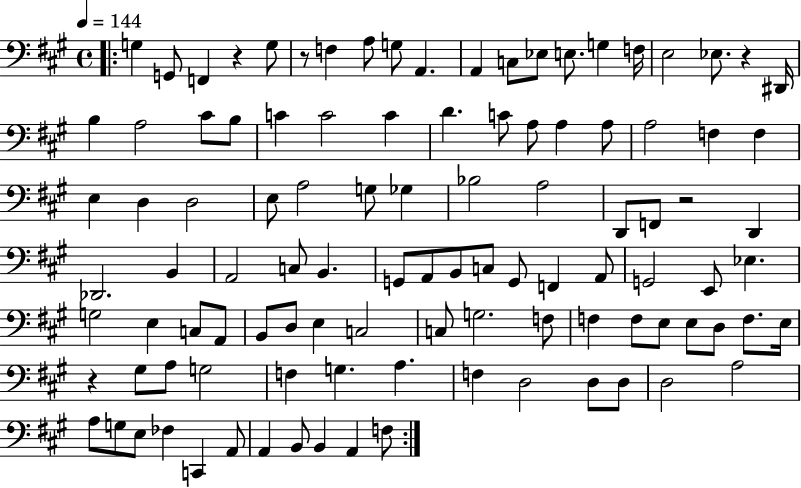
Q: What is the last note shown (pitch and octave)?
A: F3